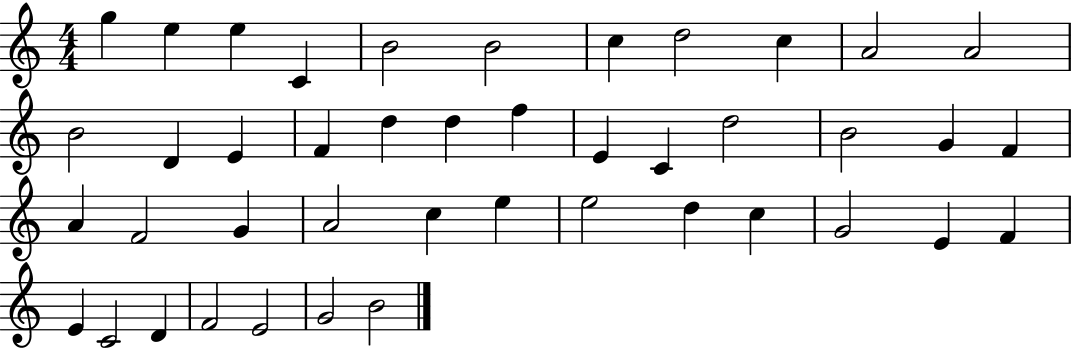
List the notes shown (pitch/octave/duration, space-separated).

G5/q E5/q E5/q C4/q B4/h B4/h C5/q D5/h C5/q A4/h A4/h B4/h D4/q E4/q F4/q D5/q D5/q F5/q E4/q C4/q D5/h B4/h G4/q F4/q A4/q F4/h G4/q A4/h C5/q E5/q E5/h D5/q C5/q G4/h E4/q F4/q E4/q C4/h D4/q F4/h E4/h G4/h B4/h